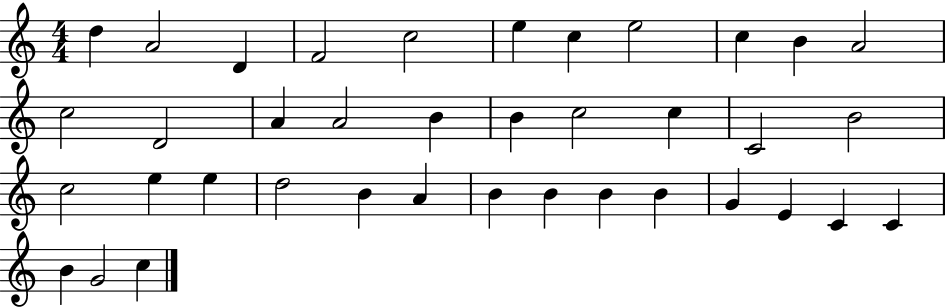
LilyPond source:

{
  \clef treble
  \numericTimeSignature
  \time 4/4
  \key c \major
  d''4 a'2 d'4 | f'2 c''2 | e''4 c''4 e''2 | c''4 b'4 a'2 | \break c''2 d'2 | a'4 a'2 b'4 | b'4 c''2 c''4 | c'2 b'2 | \break c''2 e''4 e''4 | d''2 b'4 a'4 | b'4 b'4 b'4 b'4 | g'4 e'4 c'4 c'4 | \break b'4 g'2 c''4 | \bar "|."
}